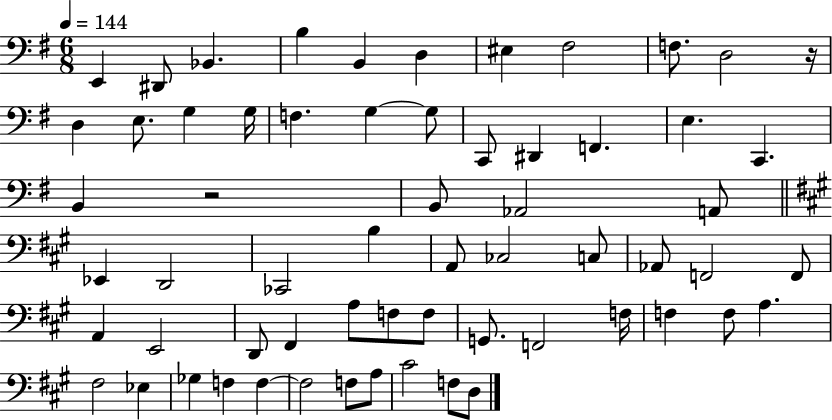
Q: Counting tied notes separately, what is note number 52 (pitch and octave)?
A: Gb3